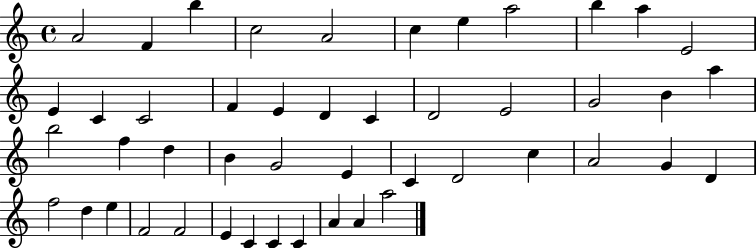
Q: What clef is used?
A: treble